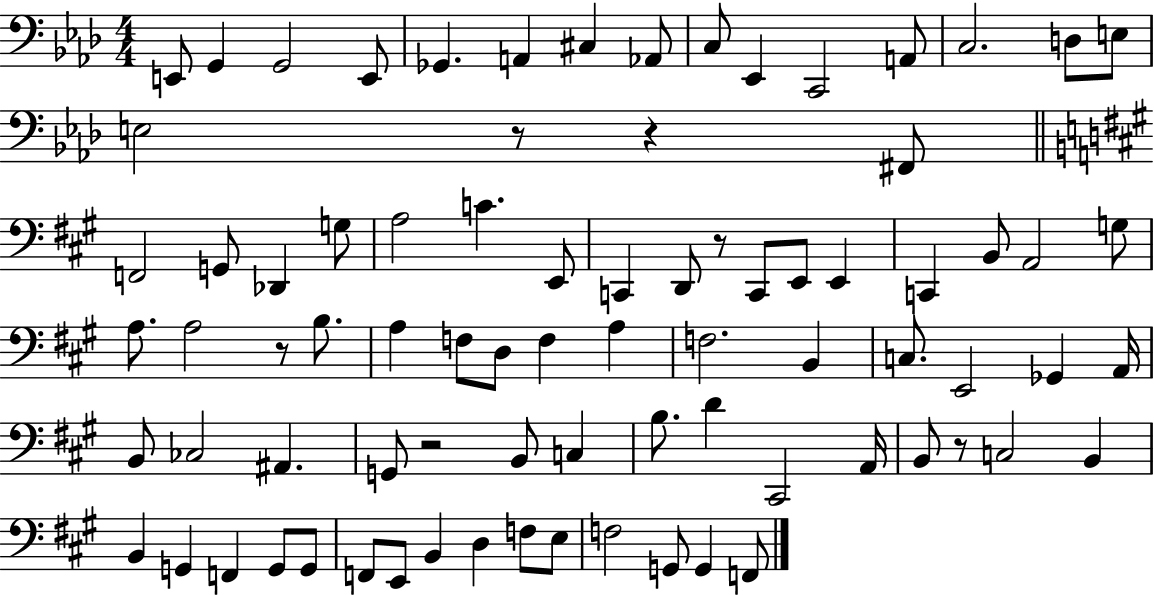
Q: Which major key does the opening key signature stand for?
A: Ab major